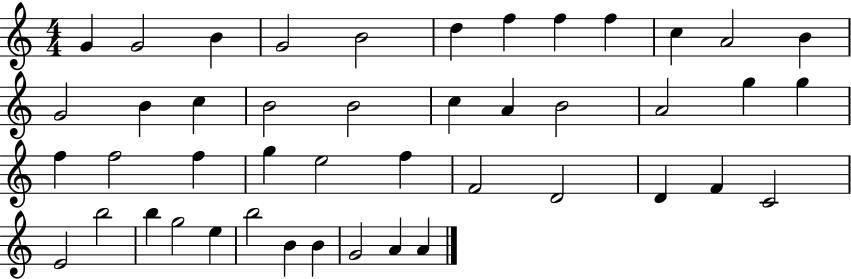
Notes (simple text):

G4/q G4/h B4/q G4/h B4/h D5/q F5/q F5/q F5/q C5/q A4/h B4/q G4/h B4/q C5/q B4/h B4/h C5/q A4/q B4/h A4/h G5/q G5/q F5/q F5/h F5/q G5/q E5/h F5/q F4/h D4/h D4/q F4/q C4/h E4/h B5/h B5/q G5/h E5/q B5/h B4/q B4/q G4/h A4/q A4/q